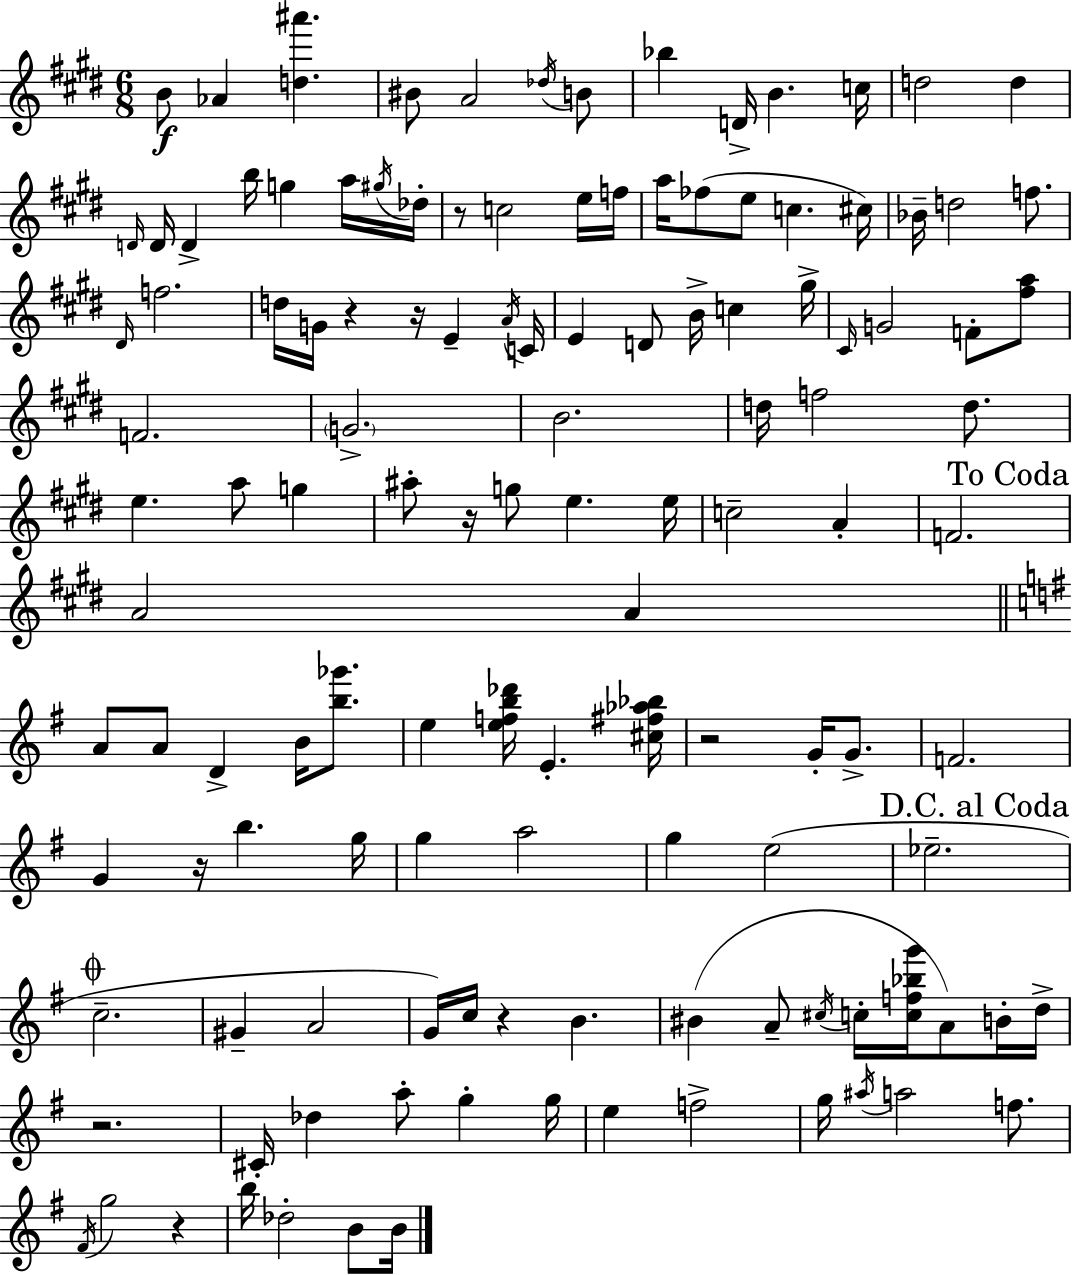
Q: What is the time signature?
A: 6/8